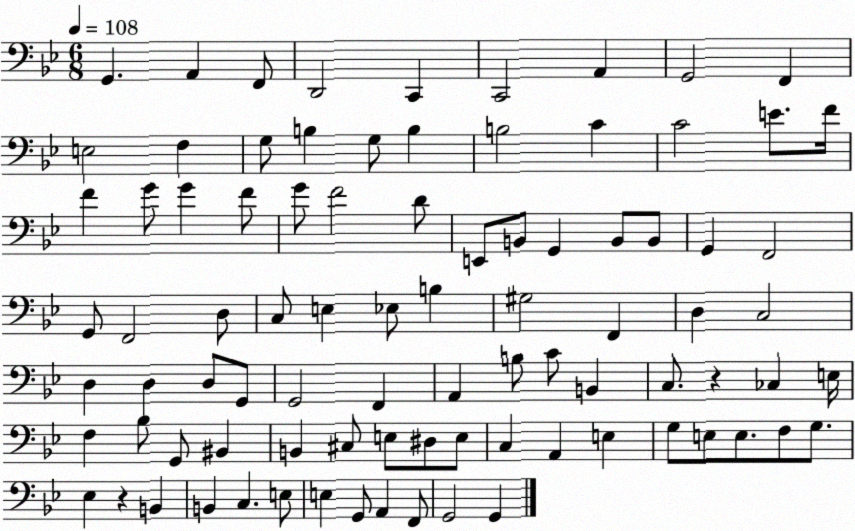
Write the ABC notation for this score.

X:1
T:
M:6/8
L:1/8
Q:1/4=108
K:Bb clef=bass
G,,3 A,,2 F,, | D,,4 C,,2 | C,,4 A,,2 | G,,4 F,,2 |
=E,4 F,2 | G, =B,2 G, =B,2 | =B,4 C2 | C4 =E3/2 F/2 |
F2 G G2 F | G F4 D | =E,, =B,, G,,2 =B,, =B,, | G,,2 F,,4 |
G,, F,,4 D, | C, =E,2 _E, =B,2 | ^G,4 F,,2 | D,2 C,4 |
D,2 D,2 D, G,, | G,,4 F,,2 | A,,2 =B, C =B,,2 | C,3/2 z2 _C,2 =E,/2 |
F,2 B, G,, ^B,,2 | =B,,2 ^C, =E, ^D, =E, | C,2 A,,2 =E,2 | G, =E, =E,3/2 F, G,3/2 |
E,2 z2 =B,,2 | =B,,2 C,3 =E, | =E,2 G,, A,,2 F,, | G,,4 G,,2 |]